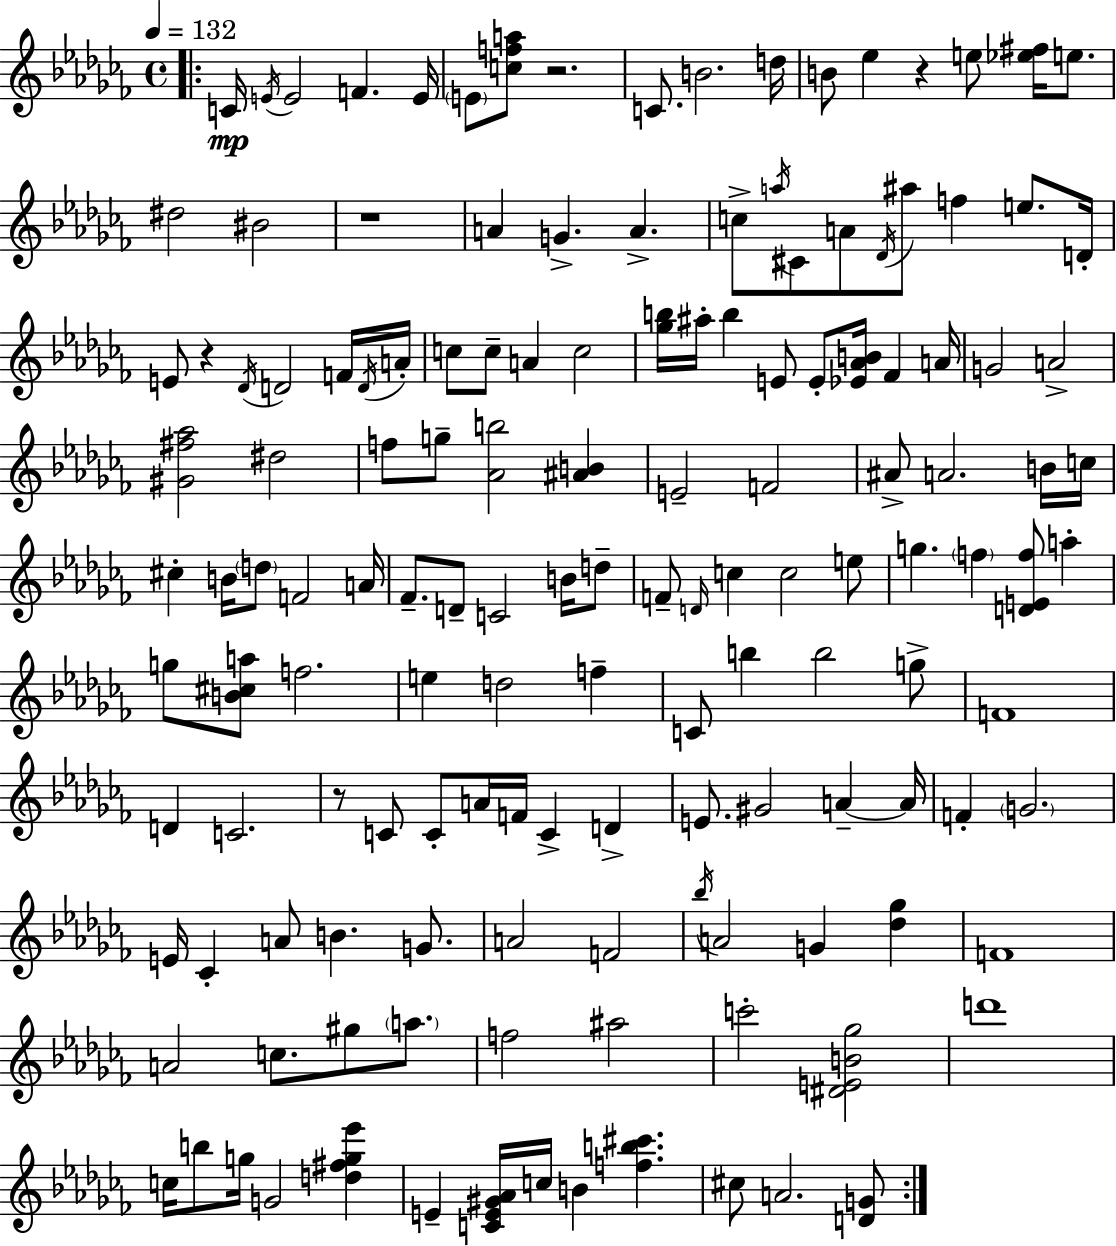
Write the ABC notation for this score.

X:1
T:
M:C
L:1/8
Q:1/4=132
K:Abm
|: !mp!=C/2 {/=E/2} =E4 =F3 =E/2 | =E [=c=f=a] z6 | =C3/2 =B6 =d/2 | =B e2 z2 =e [_e^f]/2 =e3/2 |
^d4 ^B4 | z8 | =A2 !accent!=G3 !accent!=A3 | !accent!=c {/=a/2} ^C =A {/D/2} ^a =f2 =e3/2 .=D/2 |
=E z2 {/D/2} =D4 =F/2 {/=D/2} .=A/2 | =c !tenuto!=c =A2 =c4 | [g=b]/2 .^a/2 =b2 =E .=E [_E_A=B]/2 F2 =A/2 | =G4 !accent!=A4 |
[^G^fa]4 ^d4 | =f !tenuto!=g [A=b]4 [^A=B]2 | !tenuto!=E4 =F4 | !accent!^A =A6 =B/2 =c/2 |
.^c2 =B/2 =d =F4 =A/2 | !tenuto!F3/2 !tenuto!=D =C4 =B/2 !tenuto!=d | !tenuto!=F {=D/2} =c2 =c4 =e | =g3 =f2 [=D=E=f] .=a2 |
=g [=B^c=a] =f6 | =e2 =d4 !tenuto!=f2 | =C =b2 =b4 !accent!=g | =F8 |
=D2 =C6 | z =C .=C =A/2 =F/2 !accent!=C2 !accent!=D2 | =E3/2 ^G4 !tenuto!=A2- =A/2 | .=F2 =G6 |
=E/2 .C2 =A =B3 =G3/2 | =A4 =F4 | {/b/2} =A4 =G2 [d_g]2 | =F8 |
=A4 =c3/2 ^g =a3/2 | =f4 ^a4 | .=c'4 [^D=E=Bg]4 | =d'8 |
=c/2 =b =g/2 =G4 [=d^f=ge']2 | !tenuto!=E2 [=C=E^GA]/2 =c/2 =B2 [=f=b^c']3 | ^c =A6 [=D=G] :|